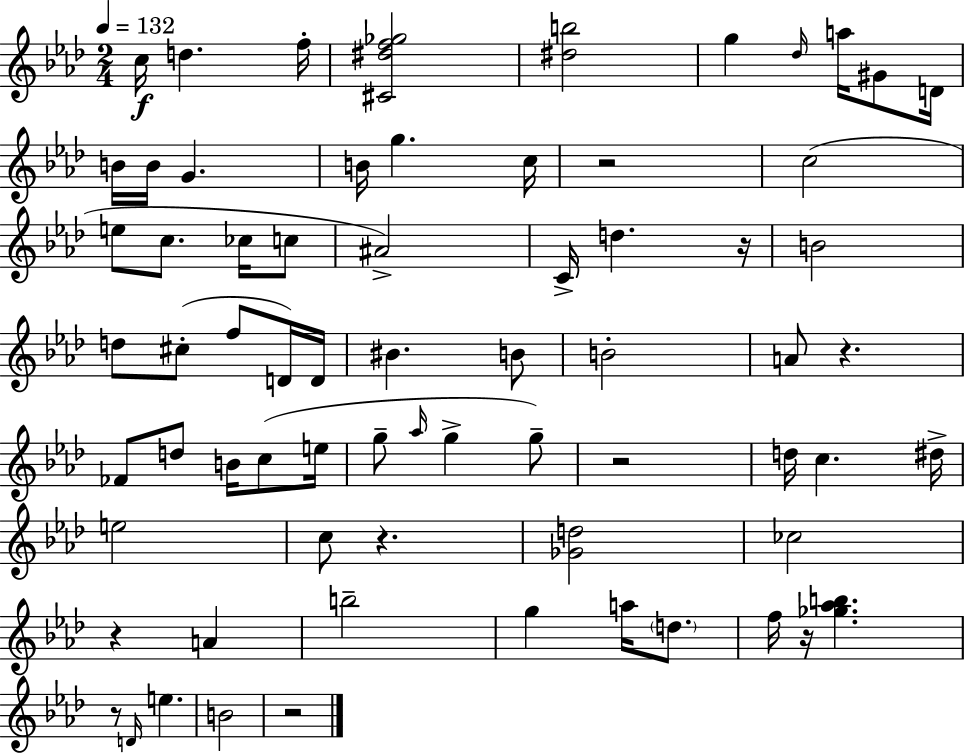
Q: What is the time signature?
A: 2/4